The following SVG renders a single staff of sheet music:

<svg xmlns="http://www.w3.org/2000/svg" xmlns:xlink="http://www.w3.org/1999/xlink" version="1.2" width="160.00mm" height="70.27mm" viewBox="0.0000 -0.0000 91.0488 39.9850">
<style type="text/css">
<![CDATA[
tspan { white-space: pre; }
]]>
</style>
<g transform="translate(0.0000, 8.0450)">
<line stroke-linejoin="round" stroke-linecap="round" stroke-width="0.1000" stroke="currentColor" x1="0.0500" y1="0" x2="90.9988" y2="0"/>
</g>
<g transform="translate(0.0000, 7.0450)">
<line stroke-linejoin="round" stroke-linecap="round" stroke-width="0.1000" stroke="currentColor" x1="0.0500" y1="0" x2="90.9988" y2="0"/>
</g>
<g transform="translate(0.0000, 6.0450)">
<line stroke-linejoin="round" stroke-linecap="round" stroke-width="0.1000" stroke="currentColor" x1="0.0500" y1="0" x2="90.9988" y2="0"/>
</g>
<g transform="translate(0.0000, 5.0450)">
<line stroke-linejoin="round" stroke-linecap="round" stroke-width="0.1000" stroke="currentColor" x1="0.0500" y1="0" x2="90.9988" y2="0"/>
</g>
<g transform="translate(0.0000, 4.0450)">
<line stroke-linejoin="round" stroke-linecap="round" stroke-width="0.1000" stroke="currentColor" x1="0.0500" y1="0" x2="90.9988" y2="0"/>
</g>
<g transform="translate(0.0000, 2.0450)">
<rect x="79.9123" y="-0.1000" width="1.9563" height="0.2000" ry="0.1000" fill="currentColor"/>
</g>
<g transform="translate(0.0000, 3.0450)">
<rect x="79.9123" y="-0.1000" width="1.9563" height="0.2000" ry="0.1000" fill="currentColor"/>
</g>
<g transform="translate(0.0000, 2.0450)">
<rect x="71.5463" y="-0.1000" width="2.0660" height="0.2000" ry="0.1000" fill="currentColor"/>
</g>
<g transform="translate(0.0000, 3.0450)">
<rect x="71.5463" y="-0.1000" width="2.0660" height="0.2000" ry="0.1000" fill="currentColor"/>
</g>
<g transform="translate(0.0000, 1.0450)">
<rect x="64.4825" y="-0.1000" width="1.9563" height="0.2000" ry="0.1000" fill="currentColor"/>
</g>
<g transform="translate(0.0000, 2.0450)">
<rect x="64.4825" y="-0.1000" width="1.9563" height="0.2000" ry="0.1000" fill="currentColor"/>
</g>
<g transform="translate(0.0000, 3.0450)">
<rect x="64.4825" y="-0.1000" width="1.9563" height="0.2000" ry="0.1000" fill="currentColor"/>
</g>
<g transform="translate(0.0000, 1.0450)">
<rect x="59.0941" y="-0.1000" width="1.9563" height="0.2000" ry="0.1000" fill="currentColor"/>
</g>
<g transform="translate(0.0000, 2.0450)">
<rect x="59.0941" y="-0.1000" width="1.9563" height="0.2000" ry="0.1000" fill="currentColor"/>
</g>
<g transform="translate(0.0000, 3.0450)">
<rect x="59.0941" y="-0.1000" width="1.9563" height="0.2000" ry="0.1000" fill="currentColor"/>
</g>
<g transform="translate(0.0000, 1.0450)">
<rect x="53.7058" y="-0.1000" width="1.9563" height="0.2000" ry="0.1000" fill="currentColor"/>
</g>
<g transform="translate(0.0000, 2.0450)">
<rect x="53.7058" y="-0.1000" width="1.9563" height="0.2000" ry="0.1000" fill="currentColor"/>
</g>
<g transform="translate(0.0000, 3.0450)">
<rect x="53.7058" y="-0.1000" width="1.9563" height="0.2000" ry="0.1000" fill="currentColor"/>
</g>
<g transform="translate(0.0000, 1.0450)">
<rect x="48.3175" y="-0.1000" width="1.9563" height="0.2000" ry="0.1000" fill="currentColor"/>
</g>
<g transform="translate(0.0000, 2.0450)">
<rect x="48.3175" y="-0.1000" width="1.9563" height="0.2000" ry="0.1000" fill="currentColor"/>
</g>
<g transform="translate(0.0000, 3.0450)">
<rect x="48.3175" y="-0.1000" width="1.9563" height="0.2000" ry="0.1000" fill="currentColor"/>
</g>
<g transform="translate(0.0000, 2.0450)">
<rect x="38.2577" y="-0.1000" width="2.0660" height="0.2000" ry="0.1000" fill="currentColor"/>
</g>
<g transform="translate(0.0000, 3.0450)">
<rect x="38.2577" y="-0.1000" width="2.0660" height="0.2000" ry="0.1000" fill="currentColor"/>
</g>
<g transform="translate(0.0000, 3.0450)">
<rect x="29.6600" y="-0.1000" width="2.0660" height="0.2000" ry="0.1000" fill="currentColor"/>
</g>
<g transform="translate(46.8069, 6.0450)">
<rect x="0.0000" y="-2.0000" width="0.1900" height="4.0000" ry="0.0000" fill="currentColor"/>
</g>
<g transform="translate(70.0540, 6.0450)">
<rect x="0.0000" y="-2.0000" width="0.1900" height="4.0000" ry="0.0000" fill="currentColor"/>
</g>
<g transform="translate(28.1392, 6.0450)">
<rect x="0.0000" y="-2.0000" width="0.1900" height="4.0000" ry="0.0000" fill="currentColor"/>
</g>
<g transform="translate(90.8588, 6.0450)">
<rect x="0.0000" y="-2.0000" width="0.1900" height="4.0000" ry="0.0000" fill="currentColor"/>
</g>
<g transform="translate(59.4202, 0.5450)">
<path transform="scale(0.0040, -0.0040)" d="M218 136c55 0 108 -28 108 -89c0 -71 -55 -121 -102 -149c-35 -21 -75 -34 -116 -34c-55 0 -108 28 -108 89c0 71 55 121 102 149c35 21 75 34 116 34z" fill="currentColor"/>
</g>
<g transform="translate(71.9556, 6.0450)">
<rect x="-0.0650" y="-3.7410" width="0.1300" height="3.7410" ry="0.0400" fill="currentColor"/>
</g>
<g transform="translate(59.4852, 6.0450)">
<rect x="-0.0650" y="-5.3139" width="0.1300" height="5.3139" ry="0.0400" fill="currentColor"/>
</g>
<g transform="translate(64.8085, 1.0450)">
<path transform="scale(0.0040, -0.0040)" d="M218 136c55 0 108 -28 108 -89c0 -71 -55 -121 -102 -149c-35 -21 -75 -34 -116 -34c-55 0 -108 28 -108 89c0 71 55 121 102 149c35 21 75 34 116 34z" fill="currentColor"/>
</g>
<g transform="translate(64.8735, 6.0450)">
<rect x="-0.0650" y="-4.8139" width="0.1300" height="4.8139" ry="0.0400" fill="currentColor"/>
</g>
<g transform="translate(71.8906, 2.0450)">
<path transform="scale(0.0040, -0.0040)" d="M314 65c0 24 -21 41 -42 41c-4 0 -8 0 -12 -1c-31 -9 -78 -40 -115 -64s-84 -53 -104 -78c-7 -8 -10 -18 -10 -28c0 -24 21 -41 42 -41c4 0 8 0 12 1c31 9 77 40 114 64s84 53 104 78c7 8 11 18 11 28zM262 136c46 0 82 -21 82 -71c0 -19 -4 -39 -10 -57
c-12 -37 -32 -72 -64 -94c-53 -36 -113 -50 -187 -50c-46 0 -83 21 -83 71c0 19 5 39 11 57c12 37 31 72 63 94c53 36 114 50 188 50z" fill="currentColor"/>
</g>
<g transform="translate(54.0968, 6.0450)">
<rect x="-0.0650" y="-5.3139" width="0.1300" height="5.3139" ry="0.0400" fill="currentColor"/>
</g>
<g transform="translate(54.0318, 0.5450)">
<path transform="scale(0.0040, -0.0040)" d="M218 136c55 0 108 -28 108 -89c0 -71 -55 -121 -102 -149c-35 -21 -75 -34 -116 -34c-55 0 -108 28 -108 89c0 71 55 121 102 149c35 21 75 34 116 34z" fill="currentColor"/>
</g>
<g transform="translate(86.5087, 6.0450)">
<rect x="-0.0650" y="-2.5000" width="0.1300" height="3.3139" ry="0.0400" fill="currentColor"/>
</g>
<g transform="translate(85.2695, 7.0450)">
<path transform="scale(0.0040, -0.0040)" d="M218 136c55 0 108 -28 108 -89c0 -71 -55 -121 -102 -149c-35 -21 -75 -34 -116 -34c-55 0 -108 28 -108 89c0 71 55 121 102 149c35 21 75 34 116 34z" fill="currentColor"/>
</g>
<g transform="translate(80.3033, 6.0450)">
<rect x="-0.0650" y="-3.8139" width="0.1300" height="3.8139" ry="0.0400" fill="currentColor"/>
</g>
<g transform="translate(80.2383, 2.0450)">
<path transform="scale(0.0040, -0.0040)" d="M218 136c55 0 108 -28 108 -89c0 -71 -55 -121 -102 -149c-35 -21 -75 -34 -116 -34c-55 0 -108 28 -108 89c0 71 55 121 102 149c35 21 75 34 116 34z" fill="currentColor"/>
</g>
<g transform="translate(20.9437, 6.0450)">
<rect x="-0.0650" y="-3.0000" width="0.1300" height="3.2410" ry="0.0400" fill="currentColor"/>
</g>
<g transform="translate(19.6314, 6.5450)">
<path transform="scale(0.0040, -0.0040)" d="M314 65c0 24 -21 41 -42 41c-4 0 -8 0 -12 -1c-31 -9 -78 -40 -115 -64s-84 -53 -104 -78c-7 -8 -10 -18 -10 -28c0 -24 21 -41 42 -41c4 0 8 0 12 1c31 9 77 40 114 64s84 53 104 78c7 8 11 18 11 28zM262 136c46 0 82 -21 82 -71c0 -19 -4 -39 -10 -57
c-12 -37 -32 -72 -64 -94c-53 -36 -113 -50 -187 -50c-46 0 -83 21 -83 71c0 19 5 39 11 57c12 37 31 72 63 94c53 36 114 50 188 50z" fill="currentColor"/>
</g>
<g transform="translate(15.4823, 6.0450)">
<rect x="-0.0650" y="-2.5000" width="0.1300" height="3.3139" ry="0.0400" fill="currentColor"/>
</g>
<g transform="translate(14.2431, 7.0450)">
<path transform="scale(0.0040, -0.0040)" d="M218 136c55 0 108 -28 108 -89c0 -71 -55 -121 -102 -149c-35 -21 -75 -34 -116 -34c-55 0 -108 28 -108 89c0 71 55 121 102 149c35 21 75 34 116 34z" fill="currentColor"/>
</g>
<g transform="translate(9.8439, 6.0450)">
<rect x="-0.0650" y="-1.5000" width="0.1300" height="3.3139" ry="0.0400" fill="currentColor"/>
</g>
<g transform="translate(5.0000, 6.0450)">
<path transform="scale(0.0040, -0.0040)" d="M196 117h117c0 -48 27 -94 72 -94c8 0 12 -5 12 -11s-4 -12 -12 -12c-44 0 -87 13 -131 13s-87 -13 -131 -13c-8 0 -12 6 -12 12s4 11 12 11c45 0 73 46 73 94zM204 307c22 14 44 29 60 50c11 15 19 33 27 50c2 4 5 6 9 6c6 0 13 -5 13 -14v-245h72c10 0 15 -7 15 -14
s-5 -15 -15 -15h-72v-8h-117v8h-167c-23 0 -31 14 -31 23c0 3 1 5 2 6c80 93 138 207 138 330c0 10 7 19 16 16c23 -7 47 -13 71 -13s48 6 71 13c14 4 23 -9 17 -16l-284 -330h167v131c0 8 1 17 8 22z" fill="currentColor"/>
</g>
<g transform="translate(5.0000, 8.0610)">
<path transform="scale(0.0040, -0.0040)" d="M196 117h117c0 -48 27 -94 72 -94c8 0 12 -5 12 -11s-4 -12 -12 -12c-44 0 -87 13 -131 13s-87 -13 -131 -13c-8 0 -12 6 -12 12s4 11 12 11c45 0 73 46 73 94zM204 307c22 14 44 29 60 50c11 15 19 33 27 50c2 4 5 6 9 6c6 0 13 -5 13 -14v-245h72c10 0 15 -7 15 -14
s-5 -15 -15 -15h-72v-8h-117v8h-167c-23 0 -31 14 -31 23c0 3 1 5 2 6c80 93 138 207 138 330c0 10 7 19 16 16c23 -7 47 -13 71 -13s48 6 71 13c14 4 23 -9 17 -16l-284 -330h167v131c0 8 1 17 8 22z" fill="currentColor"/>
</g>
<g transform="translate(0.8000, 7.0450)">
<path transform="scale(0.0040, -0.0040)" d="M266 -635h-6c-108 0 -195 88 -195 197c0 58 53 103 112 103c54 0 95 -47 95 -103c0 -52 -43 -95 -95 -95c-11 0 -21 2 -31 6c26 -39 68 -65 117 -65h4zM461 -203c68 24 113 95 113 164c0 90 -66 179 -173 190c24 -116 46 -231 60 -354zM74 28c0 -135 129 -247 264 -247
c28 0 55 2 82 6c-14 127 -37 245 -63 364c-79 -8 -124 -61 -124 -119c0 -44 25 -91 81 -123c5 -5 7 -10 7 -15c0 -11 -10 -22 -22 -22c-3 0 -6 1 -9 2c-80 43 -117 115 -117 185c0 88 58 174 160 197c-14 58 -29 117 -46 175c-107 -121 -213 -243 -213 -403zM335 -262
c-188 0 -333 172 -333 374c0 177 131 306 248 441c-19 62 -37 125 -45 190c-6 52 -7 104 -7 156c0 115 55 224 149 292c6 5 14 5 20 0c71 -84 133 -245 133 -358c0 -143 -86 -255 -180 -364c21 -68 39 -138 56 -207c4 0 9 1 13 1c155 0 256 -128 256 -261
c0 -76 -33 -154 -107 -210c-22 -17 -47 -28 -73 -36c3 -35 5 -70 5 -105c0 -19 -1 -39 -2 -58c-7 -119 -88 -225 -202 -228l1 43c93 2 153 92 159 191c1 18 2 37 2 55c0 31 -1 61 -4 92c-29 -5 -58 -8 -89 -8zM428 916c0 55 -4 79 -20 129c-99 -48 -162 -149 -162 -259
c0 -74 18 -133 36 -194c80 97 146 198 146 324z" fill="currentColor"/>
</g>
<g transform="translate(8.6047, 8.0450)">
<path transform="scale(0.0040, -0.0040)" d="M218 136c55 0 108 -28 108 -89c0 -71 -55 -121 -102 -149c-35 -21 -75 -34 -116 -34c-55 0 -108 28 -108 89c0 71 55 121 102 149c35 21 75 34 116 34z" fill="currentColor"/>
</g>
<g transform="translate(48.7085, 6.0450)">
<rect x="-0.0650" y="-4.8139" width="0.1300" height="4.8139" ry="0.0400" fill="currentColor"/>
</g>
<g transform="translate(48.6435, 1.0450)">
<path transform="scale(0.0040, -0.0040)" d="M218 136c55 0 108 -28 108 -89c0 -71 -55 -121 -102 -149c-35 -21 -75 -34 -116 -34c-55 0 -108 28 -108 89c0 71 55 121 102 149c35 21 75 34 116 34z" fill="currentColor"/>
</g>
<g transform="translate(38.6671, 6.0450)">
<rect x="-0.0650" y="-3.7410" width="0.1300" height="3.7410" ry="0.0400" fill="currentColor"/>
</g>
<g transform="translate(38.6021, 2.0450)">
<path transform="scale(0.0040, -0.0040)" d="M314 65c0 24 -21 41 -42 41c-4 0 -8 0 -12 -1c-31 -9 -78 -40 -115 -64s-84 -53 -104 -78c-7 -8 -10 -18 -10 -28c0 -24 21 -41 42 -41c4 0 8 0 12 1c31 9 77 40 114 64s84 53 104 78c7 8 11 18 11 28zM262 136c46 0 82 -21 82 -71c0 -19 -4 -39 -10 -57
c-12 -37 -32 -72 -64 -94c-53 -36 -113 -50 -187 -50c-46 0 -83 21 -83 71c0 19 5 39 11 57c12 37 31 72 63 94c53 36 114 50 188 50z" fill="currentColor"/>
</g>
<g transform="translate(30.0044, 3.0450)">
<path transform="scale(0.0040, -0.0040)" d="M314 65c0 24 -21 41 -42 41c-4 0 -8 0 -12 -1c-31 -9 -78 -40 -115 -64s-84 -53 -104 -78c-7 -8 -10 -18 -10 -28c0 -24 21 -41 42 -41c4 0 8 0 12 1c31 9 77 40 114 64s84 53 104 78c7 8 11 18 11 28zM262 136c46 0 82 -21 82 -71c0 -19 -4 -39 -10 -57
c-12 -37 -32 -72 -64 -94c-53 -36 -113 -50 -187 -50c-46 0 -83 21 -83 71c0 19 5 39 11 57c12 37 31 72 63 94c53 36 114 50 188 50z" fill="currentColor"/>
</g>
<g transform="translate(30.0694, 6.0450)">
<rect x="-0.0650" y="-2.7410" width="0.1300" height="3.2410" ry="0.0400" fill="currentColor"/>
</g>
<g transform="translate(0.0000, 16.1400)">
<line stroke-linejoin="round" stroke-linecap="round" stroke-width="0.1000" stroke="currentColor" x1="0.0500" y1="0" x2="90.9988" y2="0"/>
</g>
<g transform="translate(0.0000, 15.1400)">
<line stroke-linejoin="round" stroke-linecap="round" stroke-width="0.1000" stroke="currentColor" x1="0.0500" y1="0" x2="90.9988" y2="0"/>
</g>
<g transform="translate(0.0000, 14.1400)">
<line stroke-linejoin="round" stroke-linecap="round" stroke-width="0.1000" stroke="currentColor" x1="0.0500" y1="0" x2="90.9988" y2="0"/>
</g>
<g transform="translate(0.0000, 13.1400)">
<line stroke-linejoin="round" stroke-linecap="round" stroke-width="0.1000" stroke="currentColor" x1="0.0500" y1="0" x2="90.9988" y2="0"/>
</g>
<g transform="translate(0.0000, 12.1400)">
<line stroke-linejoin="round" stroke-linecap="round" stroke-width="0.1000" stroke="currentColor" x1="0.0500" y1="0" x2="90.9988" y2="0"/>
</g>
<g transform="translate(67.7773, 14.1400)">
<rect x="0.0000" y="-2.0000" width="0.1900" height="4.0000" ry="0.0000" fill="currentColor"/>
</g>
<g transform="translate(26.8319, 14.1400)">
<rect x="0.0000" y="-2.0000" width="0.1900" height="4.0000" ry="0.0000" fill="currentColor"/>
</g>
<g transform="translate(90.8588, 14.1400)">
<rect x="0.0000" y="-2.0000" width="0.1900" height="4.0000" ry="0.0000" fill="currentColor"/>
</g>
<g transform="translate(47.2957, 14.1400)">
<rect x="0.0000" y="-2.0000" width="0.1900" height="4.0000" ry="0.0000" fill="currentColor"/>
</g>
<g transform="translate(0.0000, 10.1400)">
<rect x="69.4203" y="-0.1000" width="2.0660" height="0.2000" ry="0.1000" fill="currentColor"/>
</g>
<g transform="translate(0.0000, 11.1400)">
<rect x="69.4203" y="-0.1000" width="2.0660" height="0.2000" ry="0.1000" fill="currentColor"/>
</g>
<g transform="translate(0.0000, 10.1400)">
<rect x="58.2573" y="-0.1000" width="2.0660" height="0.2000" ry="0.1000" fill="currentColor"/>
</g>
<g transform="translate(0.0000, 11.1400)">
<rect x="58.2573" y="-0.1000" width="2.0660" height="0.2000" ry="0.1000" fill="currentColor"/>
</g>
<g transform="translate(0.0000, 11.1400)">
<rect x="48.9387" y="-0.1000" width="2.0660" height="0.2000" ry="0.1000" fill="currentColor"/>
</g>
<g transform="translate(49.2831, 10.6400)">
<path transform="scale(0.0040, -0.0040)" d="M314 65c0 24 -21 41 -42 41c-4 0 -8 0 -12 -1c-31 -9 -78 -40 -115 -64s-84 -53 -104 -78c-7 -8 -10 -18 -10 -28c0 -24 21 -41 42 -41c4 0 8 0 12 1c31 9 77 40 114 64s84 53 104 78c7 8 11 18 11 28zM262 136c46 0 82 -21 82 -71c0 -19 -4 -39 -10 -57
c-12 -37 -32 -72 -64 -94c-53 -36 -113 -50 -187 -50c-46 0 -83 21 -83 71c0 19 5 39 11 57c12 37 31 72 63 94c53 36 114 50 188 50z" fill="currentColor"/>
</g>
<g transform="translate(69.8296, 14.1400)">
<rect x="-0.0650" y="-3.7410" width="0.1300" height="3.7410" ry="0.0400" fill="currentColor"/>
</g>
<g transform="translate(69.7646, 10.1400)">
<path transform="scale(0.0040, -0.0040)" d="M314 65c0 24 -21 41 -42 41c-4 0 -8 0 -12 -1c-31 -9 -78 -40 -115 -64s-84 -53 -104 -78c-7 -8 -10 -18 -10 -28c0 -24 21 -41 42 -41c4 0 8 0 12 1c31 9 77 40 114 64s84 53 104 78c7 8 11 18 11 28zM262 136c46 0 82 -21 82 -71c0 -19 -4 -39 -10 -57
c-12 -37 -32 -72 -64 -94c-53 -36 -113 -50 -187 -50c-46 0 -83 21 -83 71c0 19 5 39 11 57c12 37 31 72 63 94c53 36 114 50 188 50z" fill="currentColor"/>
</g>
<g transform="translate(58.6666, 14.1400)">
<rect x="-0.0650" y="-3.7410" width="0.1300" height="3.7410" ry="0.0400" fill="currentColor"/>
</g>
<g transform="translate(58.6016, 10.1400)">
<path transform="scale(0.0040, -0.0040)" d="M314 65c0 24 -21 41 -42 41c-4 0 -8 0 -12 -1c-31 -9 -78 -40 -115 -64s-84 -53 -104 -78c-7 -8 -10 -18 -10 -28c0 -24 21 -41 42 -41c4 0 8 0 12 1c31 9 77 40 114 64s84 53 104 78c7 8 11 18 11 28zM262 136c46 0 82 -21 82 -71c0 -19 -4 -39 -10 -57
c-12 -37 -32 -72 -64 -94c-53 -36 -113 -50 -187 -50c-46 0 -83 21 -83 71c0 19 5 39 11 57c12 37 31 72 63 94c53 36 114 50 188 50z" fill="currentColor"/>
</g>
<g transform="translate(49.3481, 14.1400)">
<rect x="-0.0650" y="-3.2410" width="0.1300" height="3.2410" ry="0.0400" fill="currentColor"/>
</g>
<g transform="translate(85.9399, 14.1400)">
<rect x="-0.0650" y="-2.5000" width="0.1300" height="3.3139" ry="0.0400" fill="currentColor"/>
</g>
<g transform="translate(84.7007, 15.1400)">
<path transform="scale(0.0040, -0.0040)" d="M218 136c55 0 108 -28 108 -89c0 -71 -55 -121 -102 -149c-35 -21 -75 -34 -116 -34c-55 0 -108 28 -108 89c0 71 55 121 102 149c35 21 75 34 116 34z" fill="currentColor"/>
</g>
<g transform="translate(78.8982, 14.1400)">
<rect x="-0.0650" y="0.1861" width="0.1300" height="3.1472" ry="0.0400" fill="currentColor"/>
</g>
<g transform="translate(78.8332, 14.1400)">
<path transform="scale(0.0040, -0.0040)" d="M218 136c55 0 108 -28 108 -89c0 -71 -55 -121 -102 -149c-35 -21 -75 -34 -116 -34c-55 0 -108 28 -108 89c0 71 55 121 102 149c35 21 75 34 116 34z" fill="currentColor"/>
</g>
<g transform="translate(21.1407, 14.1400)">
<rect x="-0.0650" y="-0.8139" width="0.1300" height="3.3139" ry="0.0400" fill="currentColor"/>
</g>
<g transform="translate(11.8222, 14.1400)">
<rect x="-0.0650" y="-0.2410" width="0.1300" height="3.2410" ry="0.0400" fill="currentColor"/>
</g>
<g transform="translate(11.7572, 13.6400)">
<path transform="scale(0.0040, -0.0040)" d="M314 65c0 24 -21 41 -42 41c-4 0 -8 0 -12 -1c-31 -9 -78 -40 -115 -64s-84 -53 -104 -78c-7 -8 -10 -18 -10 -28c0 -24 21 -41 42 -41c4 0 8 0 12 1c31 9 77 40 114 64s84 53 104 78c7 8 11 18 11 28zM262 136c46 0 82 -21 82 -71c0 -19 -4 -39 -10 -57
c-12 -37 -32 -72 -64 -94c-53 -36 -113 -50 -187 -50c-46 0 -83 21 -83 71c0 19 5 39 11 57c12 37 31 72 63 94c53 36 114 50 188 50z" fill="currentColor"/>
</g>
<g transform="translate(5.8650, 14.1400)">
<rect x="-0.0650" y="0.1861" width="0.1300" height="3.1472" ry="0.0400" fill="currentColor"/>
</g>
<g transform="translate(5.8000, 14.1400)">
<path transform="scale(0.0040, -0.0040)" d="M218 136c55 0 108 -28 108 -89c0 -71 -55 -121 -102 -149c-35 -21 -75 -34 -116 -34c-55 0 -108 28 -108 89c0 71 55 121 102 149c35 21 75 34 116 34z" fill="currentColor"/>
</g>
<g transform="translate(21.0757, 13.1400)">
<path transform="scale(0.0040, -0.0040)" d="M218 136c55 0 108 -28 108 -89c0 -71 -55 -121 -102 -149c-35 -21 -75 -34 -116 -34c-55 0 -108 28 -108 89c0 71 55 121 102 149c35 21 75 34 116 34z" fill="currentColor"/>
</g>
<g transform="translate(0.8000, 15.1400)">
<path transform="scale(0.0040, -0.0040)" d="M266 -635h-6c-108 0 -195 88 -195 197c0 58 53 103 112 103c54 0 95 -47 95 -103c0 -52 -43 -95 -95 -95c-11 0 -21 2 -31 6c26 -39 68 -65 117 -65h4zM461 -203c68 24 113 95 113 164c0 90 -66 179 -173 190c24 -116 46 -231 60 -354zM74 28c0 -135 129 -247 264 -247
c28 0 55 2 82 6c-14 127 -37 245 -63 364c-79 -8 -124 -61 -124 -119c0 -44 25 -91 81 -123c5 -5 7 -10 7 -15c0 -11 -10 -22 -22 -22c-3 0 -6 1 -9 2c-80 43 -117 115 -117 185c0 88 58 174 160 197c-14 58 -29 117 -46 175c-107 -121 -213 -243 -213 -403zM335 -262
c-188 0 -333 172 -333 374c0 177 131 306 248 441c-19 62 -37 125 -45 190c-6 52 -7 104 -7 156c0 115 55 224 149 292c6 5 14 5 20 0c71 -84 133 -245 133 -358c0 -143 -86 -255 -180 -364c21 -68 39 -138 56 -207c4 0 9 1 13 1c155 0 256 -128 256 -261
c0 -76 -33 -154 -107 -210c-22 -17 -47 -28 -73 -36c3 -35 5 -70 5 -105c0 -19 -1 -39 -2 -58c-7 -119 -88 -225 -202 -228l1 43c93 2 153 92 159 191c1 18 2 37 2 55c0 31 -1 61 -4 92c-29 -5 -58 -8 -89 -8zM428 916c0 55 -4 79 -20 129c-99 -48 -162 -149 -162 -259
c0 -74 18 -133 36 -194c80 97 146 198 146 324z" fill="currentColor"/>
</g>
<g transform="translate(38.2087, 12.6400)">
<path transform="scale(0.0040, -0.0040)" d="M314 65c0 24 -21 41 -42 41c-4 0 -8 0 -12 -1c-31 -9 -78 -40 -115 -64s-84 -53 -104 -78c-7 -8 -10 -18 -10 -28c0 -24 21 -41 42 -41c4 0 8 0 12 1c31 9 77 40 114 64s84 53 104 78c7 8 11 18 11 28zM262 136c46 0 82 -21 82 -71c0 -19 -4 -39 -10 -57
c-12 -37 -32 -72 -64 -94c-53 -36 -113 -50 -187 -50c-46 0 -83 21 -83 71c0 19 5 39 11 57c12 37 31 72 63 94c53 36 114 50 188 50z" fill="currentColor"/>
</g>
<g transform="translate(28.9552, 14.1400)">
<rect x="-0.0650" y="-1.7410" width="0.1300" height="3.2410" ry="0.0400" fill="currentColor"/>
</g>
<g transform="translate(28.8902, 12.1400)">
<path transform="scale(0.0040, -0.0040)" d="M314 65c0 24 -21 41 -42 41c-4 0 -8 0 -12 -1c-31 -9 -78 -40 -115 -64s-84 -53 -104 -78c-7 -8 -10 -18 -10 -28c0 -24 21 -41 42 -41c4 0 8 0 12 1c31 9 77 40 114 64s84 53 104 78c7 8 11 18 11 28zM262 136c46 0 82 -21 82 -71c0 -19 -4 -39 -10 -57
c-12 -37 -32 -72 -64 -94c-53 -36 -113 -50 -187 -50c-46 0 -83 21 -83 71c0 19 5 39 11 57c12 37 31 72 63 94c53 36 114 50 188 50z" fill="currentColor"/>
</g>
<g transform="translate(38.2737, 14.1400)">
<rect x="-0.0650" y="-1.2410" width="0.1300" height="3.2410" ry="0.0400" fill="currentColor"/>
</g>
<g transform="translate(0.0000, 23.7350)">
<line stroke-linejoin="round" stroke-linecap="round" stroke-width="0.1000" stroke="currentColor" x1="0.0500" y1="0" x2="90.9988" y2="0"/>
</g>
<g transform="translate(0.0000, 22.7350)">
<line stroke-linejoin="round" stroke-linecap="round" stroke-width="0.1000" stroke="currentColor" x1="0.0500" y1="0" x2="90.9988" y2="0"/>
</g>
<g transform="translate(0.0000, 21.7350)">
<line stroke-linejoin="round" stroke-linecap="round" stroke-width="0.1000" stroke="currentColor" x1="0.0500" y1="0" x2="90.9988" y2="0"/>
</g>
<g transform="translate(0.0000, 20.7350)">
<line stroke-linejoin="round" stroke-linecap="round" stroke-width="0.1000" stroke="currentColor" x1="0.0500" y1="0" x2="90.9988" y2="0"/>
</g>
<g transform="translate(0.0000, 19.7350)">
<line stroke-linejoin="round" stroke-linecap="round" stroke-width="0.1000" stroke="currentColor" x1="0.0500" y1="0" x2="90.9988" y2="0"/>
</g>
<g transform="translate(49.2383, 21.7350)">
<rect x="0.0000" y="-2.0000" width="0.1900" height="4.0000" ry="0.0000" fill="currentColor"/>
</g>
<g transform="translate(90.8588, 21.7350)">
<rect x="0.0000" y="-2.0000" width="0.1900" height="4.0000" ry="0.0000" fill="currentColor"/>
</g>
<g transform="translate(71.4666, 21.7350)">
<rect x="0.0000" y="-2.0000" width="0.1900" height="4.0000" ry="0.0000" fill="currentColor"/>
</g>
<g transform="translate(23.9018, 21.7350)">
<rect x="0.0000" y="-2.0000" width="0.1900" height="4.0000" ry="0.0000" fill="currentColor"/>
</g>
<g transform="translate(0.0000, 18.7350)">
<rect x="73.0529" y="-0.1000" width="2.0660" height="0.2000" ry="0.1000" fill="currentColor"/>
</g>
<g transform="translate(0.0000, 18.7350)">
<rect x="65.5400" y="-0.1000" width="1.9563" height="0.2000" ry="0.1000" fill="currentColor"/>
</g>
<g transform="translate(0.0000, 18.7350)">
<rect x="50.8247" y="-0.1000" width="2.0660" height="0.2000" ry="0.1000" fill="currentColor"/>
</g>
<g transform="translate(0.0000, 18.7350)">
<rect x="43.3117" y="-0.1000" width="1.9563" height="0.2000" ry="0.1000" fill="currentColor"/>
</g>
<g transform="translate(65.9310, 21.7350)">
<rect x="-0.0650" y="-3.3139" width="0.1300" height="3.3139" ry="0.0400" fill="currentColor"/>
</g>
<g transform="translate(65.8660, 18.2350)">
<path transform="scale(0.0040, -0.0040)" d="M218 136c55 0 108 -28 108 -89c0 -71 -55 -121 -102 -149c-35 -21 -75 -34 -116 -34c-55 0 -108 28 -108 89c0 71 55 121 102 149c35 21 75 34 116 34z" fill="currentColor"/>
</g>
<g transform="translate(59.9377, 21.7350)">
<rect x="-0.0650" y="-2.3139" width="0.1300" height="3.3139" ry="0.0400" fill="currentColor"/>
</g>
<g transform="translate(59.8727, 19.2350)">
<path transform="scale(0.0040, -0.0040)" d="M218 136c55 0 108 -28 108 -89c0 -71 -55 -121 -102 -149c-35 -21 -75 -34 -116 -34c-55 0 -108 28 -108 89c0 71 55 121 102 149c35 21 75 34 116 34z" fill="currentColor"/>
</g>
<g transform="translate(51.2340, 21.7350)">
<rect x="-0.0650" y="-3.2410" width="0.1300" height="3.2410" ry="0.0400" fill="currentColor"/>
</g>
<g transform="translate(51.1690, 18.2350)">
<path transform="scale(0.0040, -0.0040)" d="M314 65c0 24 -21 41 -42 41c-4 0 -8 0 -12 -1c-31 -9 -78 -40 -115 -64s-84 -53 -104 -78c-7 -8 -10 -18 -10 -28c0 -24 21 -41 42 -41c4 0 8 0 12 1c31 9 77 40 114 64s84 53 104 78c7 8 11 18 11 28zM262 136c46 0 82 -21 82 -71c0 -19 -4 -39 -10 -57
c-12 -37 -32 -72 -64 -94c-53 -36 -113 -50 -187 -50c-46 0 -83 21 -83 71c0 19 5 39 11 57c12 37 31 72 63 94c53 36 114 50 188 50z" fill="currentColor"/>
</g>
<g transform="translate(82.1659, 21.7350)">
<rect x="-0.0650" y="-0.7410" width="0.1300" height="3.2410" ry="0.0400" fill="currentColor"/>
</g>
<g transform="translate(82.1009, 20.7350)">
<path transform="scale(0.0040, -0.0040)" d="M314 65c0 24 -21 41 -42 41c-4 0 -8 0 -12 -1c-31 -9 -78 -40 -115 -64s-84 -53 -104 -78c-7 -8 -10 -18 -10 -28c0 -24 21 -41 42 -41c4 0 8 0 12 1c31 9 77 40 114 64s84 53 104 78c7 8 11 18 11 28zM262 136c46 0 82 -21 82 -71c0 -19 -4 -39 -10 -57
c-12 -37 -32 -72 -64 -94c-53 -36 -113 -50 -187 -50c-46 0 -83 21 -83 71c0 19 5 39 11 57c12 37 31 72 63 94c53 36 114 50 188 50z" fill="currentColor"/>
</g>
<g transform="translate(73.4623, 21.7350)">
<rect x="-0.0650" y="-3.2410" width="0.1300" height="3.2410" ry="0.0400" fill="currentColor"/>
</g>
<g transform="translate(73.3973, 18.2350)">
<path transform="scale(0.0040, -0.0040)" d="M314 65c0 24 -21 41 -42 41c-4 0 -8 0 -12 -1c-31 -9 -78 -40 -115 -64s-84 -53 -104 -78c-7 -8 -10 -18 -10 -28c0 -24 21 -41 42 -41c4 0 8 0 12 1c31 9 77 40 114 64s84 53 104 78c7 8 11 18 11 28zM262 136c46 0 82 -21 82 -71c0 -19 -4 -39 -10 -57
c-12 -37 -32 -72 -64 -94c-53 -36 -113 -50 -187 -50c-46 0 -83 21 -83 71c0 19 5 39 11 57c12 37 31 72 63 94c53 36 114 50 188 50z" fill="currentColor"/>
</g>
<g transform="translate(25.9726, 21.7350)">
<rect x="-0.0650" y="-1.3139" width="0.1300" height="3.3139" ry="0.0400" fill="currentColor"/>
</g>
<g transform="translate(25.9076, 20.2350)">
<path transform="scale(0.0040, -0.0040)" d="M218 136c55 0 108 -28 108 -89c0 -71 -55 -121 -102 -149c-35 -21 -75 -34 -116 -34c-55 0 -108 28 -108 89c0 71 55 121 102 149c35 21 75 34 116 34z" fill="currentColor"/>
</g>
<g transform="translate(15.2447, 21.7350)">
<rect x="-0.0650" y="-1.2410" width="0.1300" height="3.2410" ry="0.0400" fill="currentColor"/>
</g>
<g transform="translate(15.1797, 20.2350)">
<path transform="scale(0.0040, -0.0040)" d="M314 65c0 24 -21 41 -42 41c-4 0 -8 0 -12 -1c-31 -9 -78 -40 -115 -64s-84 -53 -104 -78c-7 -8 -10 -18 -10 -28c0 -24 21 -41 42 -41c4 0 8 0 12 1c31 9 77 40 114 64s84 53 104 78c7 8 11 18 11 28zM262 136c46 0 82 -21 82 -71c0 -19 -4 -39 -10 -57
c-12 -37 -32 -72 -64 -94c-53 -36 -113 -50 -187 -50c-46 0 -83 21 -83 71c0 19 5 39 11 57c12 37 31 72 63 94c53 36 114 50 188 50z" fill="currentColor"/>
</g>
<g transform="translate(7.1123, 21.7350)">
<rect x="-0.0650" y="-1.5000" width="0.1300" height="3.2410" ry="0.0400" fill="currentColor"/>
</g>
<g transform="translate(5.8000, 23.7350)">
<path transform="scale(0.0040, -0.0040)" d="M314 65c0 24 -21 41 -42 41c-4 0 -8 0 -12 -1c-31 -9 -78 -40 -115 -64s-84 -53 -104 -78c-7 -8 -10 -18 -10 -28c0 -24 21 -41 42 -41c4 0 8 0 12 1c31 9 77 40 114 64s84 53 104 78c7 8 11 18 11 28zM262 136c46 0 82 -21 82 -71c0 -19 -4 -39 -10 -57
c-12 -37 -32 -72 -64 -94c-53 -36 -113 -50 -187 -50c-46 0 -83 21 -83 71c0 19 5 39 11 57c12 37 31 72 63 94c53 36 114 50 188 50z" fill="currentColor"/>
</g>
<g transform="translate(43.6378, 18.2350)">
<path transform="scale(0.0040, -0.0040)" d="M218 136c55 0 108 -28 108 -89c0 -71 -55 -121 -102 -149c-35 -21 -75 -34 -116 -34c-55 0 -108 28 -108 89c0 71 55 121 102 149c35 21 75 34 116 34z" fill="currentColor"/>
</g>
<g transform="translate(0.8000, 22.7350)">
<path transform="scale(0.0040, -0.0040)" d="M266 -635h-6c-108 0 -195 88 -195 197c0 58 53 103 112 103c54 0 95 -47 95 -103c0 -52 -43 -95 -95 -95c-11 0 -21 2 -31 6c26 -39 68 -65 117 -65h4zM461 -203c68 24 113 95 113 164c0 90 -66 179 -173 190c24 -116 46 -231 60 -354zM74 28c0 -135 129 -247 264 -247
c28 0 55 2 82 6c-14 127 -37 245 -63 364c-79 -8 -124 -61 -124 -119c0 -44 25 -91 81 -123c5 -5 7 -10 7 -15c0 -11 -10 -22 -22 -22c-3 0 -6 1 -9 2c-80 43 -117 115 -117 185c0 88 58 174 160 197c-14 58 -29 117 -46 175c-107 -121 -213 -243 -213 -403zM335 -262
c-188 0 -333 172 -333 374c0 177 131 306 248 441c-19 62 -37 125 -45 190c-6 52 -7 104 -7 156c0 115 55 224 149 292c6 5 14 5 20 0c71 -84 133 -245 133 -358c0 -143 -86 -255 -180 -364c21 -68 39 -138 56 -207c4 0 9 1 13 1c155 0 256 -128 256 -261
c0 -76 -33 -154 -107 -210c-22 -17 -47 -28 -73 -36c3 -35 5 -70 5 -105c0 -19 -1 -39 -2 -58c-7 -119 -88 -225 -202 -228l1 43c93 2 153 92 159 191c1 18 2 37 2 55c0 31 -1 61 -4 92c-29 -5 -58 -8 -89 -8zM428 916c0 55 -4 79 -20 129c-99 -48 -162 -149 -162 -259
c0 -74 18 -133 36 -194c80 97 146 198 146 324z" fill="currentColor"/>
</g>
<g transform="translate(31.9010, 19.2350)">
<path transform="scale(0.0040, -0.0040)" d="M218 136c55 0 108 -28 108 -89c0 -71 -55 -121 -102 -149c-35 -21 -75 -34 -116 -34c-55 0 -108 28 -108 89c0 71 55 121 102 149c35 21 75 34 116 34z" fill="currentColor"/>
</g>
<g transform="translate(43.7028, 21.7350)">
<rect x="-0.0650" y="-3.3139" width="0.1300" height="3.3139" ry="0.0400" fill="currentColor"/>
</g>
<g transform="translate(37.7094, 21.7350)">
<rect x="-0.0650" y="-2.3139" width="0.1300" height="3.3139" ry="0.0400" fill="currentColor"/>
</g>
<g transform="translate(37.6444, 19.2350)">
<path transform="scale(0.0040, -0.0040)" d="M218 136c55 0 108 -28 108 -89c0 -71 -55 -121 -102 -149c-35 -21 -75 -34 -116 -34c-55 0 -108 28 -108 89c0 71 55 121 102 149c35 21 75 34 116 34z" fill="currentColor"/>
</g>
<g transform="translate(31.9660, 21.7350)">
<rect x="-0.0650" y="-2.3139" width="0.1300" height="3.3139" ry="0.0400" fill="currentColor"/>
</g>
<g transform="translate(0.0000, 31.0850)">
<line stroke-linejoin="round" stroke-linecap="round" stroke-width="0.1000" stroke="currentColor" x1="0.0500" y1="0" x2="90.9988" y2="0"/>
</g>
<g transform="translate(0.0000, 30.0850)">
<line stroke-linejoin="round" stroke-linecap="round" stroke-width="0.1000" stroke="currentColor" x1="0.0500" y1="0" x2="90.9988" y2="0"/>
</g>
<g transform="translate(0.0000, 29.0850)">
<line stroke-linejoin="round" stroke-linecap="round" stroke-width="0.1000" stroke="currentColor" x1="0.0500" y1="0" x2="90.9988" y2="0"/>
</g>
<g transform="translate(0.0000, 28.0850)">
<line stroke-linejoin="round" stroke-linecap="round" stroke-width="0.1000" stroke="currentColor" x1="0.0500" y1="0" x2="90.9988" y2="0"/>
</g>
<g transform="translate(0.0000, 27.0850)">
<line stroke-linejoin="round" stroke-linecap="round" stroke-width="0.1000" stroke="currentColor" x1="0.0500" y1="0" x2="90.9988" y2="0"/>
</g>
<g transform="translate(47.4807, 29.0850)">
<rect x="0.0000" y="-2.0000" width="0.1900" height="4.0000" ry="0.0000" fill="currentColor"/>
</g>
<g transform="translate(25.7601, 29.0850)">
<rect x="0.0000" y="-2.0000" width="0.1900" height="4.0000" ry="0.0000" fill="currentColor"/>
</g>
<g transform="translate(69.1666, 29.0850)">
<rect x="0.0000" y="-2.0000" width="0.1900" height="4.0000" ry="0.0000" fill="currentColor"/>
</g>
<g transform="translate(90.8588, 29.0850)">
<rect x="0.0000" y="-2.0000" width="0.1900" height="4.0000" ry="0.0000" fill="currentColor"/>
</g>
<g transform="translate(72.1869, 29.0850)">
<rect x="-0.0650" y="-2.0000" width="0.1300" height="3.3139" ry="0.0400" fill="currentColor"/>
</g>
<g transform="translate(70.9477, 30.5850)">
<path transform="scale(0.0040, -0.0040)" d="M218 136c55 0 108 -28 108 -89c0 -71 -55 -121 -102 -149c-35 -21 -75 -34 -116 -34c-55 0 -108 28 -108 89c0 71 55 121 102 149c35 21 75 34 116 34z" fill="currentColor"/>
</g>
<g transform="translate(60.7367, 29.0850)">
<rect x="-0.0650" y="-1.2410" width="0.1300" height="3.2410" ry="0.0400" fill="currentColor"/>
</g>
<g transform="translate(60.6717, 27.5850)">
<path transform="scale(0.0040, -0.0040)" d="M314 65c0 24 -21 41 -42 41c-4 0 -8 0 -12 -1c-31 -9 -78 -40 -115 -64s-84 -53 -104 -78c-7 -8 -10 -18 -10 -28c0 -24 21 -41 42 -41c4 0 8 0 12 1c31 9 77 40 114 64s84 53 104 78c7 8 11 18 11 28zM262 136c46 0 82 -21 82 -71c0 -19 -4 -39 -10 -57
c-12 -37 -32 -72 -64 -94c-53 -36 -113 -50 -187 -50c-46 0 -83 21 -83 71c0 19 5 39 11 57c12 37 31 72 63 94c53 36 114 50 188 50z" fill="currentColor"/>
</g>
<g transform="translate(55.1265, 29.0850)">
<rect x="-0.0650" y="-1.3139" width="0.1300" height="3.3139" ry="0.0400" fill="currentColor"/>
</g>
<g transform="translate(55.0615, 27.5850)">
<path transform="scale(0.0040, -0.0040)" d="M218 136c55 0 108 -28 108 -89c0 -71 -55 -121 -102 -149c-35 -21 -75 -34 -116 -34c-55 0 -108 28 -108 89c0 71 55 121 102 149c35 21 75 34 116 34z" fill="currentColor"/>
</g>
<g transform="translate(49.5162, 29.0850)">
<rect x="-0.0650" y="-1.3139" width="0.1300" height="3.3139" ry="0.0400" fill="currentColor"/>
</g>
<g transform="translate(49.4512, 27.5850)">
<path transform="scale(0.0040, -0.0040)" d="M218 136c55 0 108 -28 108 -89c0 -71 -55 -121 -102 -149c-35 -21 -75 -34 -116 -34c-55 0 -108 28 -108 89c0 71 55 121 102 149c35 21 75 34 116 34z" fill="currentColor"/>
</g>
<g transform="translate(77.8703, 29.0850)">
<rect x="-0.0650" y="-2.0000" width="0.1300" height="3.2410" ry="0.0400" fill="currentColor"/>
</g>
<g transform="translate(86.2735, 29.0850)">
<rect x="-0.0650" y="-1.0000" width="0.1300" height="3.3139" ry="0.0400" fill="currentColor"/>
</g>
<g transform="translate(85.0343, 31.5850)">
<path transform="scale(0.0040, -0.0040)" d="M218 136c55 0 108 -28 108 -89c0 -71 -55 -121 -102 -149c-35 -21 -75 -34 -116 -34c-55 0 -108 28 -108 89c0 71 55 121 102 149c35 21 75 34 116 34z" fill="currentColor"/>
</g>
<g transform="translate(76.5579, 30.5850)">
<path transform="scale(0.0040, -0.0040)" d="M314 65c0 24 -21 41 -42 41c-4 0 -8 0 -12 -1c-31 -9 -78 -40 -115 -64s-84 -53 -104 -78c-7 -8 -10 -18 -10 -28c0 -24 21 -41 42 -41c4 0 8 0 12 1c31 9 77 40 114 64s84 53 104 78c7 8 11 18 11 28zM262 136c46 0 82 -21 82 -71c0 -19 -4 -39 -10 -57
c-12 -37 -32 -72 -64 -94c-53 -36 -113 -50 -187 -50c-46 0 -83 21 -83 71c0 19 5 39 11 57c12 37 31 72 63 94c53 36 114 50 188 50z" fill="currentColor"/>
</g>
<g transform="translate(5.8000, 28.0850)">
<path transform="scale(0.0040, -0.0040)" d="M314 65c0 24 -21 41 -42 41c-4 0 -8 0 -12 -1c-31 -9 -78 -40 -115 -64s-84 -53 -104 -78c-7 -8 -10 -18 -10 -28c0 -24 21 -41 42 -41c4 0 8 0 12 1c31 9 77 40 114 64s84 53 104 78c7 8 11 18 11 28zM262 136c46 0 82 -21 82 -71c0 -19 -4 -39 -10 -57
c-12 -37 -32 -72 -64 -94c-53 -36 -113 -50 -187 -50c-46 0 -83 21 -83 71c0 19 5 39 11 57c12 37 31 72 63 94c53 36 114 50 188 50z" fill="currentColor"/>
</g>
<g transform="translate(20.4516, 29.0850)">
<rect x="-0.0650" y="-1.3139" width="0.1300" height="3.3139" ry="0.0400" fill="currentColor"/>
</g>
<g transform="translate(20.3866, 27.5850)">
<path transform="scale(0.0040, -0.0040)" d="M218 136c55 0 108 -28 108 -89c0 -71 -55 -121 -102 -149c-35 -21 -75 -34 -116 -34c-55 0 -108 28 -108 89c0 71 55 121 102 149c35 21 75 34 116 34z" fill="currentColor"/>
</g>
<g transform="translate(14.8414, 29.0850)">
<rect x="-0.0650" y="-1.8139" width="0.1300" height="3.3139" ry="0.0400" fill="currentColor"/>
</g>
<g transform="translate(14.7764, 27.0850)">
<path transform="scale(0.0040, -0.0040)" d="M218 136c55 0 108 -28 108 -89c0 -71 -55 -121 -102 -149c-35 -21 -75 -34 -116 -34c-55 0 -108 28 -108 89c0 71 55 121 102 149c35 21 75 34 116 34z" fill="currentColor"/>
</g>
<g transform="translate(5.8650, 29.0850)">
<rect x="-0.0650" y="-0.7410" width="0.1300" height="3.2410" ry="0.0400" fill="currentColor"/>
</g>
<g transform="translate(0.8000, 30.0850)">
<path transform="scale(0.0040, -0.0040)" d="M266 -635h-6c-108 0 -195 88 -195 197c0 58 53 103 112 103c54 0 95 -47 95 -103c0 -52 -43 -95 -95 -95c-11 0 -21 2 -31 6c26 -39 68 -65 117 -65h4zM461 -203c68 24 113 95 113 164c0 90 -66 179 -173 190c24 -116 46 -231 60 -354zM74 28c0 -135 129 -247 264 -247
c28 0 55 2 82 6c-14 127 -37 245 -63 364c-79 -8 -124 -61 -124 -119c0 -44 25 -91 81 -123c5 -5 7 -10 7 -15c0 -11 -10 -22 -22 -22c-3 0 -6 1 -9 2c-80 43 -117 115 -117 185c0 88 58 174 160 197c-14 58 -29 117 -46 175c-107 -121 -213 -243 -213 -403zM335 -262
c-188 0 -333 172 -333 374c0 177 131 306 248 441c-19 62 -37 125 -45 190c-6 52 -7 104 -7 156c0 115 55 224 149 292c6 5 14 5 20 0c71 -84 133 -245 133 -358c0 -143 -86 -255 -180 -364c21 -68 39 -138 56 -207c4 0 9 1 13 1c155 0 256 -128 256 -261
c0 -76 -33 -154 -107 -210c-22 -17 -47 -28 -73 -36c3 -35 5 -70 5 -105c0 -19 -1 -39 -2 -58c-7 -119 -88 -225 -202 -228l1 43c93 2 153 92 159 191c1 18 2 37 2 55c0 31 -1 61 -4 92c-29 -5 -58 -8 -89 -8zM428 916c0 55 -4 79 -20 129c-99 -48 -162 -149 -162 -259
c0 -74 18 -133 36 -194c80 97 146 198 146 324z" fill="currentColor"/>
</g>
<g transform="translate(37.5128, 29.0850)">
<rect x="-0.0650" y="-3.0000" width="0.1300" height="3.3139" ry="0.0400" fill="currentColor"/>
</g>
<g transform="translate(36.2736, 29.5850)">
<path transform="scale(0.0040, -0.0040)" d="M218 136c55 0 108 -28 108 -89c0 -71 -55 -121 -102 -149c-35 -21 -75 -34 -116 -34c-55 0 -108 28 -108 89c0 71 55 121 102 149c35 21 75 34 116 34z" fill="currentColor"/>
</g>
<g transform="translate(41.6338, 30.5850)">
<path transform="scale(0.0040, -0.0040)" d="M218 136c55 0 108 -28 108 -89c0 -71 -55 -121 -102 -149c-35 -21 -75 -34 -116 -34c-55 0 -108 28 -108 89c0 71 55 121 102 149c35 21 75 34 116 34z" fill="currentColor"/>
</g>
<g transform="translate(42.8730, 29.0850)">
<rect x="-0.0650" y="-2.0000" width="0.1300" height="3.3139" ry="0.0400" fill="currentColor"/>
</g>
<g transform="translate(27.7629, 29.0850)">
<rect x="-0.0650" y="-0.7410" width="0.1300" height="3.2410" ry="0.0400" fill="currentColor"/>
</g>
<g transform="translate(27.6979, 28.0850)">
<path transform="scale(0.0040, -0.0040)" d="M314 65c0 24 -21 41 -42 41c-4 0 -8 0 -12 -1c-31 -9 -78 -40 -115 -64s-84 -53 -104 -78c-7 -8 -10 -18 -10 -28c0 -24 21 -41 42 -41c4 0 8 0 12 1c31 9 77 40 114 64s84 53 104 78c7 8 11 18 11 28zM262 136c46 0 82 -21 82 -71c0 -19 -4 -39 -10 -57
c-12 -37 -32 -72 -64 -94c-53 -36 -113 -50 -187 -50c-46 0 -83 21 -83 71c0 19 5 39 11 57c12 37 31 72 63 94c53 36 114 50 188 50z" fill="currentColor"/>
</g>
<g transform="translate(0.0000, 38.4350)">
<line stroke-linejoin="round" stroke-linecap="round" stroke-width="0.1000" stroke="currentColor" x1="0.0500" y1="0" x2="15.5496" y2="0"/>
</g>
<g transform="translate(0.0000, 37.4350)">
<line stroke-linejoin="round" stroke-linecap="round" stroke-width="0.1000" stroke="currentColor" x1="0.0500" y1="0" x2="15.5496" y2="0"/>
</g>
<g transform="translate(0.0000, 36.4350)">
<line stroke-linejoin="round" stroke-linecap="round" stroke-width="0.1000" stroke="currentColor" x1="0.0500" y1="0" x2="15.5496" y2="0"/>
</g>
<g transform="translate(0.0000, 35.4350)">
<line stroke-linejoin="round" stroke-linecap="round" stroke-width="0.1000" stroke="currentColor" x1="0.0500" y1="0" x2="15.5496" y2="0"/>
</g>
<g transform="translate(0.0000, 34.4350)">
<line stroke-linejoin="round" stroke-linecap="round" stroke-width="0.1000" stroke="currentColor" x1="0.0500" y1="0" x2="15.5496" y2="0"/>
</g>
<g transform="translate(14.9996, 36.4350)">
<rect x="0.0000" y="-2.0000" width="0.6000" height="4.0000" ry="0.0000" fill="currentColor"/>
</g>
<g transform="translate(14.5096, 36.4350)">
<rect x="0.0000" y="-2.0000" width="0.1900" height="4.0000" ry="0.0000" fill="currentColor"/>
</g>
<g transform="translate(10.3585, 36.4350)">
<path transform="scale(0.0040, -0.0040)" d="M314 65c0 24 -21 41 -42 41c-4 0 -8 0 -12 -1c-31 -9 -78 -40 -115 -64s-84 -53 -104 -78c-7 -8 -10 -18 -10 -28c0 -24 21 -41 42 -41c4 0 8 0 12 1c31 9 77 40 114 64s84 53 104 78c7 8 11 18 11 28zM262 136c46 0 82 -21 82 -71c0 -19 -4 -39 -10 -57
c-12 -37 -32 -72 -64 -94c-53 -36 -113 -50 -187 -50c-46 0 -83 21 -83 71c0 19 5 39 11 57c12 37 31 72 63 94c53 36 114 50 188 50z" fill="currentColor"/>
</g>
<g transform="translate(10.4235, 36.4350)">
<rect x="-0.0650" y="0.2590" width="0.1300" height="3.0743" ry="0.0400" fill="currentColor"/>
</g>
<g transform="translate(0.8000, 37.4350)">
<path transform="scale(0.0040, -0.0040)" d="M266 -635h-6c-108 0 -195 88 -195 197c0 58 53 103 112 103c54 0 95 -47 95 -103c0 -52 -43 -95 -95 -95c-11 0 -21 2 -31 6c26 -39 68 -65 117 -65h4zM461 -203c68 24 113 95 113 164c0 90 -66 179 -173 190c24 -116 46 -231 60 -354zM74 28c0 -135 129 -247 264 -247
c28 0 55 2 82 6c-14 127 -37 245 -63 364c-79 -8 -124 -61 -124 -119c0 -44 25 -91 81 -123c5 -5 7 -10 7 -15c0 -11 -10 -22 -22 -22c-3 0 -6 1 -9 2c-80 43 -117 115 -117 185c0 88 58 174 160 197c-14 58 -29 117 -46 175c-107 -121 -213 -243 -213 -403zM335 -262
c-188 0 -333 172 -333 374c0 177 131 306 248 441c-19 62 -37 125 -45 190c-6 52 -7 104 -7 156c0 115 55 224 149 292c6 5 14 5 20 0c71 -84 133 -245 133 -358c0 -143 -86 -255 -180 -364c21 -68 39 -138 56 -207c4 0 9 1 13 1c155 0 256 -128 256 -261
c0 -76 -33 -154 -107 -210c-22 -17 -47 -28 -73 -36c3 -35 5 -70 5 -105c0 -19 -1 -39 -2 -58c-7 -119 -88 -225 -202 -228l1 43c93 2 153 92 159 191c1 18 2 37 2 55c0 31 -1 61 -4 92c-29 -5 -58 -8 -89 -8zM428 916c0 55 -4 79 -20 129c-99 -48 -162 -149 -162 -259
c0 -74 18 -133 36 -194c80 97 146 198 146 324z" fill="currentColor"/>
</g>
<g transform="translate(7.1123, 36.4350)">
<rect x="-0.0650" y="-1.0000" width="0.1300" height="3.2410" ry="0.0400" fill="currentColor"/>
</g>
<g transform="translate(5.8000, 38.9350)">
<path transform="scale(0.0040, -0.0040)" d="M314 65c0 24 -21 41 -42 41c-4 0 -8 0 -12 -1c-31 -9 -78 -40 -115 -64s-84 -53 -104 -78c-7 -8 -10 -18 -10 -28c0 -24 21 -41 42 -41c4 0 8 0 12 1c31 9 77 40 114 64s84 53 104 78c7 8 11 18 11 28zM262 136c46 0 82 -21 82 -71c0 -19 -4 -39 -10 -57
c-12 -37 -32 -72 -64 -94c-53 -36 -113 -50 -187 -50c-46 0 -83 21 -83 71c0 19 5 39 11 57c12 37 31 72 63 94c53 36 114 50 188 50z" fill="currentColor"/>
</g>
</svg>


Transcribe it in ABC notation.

X:1
T:
M:4/4
L:1/8
K:C
E2 G2 A4 | a4 c'4 | e'2 f'2 f'2 e'2 | c'4 c'2 G2 |
B2 c4 d2 | f4 e4 | b4 c'4 | c'4 B2 G2 |
E4 e4 | e2 g2 g2 b2 | b4 g2 b2 | b4 d4 |
d4 f2 e2 | d4 A2 F2 | e2 e2 e4 | F2 F4 D2 |
D4 B4 |]